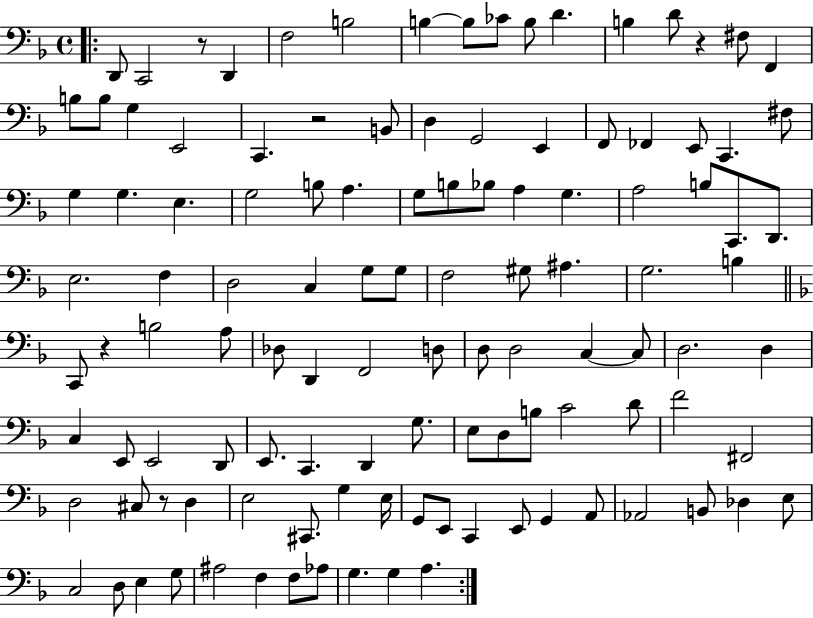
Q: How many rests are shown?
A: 5